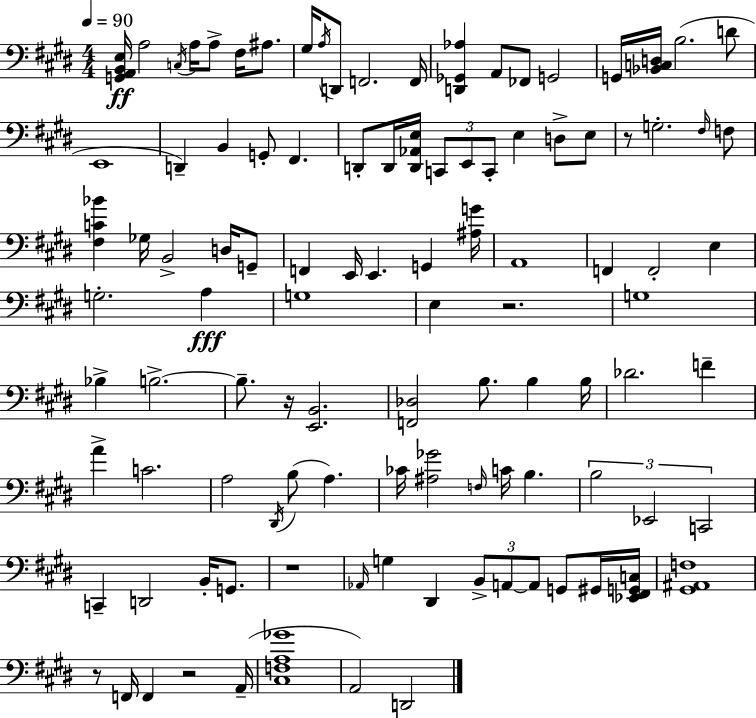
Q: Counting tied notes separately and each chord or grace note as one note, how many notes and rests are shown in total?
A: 106